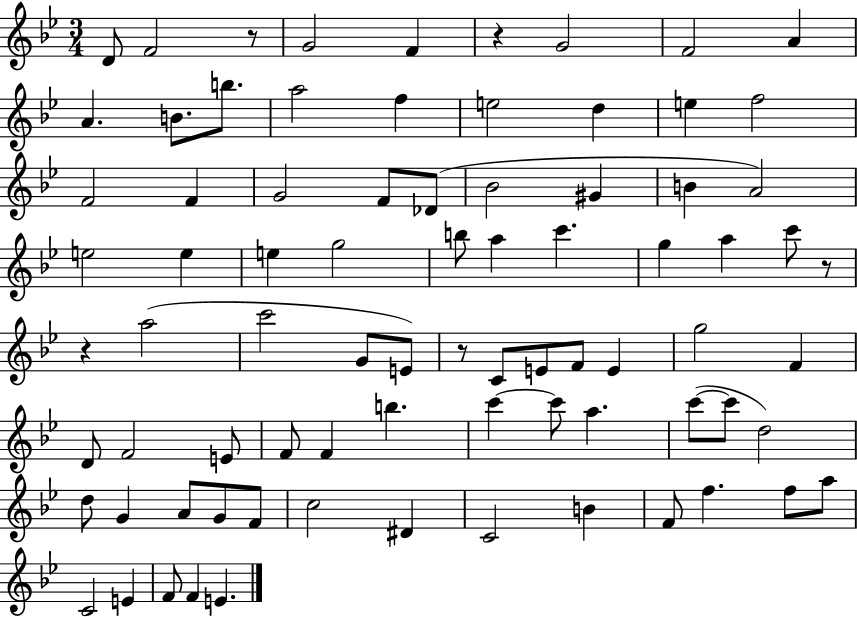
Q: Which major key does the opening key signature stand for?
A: Bb major